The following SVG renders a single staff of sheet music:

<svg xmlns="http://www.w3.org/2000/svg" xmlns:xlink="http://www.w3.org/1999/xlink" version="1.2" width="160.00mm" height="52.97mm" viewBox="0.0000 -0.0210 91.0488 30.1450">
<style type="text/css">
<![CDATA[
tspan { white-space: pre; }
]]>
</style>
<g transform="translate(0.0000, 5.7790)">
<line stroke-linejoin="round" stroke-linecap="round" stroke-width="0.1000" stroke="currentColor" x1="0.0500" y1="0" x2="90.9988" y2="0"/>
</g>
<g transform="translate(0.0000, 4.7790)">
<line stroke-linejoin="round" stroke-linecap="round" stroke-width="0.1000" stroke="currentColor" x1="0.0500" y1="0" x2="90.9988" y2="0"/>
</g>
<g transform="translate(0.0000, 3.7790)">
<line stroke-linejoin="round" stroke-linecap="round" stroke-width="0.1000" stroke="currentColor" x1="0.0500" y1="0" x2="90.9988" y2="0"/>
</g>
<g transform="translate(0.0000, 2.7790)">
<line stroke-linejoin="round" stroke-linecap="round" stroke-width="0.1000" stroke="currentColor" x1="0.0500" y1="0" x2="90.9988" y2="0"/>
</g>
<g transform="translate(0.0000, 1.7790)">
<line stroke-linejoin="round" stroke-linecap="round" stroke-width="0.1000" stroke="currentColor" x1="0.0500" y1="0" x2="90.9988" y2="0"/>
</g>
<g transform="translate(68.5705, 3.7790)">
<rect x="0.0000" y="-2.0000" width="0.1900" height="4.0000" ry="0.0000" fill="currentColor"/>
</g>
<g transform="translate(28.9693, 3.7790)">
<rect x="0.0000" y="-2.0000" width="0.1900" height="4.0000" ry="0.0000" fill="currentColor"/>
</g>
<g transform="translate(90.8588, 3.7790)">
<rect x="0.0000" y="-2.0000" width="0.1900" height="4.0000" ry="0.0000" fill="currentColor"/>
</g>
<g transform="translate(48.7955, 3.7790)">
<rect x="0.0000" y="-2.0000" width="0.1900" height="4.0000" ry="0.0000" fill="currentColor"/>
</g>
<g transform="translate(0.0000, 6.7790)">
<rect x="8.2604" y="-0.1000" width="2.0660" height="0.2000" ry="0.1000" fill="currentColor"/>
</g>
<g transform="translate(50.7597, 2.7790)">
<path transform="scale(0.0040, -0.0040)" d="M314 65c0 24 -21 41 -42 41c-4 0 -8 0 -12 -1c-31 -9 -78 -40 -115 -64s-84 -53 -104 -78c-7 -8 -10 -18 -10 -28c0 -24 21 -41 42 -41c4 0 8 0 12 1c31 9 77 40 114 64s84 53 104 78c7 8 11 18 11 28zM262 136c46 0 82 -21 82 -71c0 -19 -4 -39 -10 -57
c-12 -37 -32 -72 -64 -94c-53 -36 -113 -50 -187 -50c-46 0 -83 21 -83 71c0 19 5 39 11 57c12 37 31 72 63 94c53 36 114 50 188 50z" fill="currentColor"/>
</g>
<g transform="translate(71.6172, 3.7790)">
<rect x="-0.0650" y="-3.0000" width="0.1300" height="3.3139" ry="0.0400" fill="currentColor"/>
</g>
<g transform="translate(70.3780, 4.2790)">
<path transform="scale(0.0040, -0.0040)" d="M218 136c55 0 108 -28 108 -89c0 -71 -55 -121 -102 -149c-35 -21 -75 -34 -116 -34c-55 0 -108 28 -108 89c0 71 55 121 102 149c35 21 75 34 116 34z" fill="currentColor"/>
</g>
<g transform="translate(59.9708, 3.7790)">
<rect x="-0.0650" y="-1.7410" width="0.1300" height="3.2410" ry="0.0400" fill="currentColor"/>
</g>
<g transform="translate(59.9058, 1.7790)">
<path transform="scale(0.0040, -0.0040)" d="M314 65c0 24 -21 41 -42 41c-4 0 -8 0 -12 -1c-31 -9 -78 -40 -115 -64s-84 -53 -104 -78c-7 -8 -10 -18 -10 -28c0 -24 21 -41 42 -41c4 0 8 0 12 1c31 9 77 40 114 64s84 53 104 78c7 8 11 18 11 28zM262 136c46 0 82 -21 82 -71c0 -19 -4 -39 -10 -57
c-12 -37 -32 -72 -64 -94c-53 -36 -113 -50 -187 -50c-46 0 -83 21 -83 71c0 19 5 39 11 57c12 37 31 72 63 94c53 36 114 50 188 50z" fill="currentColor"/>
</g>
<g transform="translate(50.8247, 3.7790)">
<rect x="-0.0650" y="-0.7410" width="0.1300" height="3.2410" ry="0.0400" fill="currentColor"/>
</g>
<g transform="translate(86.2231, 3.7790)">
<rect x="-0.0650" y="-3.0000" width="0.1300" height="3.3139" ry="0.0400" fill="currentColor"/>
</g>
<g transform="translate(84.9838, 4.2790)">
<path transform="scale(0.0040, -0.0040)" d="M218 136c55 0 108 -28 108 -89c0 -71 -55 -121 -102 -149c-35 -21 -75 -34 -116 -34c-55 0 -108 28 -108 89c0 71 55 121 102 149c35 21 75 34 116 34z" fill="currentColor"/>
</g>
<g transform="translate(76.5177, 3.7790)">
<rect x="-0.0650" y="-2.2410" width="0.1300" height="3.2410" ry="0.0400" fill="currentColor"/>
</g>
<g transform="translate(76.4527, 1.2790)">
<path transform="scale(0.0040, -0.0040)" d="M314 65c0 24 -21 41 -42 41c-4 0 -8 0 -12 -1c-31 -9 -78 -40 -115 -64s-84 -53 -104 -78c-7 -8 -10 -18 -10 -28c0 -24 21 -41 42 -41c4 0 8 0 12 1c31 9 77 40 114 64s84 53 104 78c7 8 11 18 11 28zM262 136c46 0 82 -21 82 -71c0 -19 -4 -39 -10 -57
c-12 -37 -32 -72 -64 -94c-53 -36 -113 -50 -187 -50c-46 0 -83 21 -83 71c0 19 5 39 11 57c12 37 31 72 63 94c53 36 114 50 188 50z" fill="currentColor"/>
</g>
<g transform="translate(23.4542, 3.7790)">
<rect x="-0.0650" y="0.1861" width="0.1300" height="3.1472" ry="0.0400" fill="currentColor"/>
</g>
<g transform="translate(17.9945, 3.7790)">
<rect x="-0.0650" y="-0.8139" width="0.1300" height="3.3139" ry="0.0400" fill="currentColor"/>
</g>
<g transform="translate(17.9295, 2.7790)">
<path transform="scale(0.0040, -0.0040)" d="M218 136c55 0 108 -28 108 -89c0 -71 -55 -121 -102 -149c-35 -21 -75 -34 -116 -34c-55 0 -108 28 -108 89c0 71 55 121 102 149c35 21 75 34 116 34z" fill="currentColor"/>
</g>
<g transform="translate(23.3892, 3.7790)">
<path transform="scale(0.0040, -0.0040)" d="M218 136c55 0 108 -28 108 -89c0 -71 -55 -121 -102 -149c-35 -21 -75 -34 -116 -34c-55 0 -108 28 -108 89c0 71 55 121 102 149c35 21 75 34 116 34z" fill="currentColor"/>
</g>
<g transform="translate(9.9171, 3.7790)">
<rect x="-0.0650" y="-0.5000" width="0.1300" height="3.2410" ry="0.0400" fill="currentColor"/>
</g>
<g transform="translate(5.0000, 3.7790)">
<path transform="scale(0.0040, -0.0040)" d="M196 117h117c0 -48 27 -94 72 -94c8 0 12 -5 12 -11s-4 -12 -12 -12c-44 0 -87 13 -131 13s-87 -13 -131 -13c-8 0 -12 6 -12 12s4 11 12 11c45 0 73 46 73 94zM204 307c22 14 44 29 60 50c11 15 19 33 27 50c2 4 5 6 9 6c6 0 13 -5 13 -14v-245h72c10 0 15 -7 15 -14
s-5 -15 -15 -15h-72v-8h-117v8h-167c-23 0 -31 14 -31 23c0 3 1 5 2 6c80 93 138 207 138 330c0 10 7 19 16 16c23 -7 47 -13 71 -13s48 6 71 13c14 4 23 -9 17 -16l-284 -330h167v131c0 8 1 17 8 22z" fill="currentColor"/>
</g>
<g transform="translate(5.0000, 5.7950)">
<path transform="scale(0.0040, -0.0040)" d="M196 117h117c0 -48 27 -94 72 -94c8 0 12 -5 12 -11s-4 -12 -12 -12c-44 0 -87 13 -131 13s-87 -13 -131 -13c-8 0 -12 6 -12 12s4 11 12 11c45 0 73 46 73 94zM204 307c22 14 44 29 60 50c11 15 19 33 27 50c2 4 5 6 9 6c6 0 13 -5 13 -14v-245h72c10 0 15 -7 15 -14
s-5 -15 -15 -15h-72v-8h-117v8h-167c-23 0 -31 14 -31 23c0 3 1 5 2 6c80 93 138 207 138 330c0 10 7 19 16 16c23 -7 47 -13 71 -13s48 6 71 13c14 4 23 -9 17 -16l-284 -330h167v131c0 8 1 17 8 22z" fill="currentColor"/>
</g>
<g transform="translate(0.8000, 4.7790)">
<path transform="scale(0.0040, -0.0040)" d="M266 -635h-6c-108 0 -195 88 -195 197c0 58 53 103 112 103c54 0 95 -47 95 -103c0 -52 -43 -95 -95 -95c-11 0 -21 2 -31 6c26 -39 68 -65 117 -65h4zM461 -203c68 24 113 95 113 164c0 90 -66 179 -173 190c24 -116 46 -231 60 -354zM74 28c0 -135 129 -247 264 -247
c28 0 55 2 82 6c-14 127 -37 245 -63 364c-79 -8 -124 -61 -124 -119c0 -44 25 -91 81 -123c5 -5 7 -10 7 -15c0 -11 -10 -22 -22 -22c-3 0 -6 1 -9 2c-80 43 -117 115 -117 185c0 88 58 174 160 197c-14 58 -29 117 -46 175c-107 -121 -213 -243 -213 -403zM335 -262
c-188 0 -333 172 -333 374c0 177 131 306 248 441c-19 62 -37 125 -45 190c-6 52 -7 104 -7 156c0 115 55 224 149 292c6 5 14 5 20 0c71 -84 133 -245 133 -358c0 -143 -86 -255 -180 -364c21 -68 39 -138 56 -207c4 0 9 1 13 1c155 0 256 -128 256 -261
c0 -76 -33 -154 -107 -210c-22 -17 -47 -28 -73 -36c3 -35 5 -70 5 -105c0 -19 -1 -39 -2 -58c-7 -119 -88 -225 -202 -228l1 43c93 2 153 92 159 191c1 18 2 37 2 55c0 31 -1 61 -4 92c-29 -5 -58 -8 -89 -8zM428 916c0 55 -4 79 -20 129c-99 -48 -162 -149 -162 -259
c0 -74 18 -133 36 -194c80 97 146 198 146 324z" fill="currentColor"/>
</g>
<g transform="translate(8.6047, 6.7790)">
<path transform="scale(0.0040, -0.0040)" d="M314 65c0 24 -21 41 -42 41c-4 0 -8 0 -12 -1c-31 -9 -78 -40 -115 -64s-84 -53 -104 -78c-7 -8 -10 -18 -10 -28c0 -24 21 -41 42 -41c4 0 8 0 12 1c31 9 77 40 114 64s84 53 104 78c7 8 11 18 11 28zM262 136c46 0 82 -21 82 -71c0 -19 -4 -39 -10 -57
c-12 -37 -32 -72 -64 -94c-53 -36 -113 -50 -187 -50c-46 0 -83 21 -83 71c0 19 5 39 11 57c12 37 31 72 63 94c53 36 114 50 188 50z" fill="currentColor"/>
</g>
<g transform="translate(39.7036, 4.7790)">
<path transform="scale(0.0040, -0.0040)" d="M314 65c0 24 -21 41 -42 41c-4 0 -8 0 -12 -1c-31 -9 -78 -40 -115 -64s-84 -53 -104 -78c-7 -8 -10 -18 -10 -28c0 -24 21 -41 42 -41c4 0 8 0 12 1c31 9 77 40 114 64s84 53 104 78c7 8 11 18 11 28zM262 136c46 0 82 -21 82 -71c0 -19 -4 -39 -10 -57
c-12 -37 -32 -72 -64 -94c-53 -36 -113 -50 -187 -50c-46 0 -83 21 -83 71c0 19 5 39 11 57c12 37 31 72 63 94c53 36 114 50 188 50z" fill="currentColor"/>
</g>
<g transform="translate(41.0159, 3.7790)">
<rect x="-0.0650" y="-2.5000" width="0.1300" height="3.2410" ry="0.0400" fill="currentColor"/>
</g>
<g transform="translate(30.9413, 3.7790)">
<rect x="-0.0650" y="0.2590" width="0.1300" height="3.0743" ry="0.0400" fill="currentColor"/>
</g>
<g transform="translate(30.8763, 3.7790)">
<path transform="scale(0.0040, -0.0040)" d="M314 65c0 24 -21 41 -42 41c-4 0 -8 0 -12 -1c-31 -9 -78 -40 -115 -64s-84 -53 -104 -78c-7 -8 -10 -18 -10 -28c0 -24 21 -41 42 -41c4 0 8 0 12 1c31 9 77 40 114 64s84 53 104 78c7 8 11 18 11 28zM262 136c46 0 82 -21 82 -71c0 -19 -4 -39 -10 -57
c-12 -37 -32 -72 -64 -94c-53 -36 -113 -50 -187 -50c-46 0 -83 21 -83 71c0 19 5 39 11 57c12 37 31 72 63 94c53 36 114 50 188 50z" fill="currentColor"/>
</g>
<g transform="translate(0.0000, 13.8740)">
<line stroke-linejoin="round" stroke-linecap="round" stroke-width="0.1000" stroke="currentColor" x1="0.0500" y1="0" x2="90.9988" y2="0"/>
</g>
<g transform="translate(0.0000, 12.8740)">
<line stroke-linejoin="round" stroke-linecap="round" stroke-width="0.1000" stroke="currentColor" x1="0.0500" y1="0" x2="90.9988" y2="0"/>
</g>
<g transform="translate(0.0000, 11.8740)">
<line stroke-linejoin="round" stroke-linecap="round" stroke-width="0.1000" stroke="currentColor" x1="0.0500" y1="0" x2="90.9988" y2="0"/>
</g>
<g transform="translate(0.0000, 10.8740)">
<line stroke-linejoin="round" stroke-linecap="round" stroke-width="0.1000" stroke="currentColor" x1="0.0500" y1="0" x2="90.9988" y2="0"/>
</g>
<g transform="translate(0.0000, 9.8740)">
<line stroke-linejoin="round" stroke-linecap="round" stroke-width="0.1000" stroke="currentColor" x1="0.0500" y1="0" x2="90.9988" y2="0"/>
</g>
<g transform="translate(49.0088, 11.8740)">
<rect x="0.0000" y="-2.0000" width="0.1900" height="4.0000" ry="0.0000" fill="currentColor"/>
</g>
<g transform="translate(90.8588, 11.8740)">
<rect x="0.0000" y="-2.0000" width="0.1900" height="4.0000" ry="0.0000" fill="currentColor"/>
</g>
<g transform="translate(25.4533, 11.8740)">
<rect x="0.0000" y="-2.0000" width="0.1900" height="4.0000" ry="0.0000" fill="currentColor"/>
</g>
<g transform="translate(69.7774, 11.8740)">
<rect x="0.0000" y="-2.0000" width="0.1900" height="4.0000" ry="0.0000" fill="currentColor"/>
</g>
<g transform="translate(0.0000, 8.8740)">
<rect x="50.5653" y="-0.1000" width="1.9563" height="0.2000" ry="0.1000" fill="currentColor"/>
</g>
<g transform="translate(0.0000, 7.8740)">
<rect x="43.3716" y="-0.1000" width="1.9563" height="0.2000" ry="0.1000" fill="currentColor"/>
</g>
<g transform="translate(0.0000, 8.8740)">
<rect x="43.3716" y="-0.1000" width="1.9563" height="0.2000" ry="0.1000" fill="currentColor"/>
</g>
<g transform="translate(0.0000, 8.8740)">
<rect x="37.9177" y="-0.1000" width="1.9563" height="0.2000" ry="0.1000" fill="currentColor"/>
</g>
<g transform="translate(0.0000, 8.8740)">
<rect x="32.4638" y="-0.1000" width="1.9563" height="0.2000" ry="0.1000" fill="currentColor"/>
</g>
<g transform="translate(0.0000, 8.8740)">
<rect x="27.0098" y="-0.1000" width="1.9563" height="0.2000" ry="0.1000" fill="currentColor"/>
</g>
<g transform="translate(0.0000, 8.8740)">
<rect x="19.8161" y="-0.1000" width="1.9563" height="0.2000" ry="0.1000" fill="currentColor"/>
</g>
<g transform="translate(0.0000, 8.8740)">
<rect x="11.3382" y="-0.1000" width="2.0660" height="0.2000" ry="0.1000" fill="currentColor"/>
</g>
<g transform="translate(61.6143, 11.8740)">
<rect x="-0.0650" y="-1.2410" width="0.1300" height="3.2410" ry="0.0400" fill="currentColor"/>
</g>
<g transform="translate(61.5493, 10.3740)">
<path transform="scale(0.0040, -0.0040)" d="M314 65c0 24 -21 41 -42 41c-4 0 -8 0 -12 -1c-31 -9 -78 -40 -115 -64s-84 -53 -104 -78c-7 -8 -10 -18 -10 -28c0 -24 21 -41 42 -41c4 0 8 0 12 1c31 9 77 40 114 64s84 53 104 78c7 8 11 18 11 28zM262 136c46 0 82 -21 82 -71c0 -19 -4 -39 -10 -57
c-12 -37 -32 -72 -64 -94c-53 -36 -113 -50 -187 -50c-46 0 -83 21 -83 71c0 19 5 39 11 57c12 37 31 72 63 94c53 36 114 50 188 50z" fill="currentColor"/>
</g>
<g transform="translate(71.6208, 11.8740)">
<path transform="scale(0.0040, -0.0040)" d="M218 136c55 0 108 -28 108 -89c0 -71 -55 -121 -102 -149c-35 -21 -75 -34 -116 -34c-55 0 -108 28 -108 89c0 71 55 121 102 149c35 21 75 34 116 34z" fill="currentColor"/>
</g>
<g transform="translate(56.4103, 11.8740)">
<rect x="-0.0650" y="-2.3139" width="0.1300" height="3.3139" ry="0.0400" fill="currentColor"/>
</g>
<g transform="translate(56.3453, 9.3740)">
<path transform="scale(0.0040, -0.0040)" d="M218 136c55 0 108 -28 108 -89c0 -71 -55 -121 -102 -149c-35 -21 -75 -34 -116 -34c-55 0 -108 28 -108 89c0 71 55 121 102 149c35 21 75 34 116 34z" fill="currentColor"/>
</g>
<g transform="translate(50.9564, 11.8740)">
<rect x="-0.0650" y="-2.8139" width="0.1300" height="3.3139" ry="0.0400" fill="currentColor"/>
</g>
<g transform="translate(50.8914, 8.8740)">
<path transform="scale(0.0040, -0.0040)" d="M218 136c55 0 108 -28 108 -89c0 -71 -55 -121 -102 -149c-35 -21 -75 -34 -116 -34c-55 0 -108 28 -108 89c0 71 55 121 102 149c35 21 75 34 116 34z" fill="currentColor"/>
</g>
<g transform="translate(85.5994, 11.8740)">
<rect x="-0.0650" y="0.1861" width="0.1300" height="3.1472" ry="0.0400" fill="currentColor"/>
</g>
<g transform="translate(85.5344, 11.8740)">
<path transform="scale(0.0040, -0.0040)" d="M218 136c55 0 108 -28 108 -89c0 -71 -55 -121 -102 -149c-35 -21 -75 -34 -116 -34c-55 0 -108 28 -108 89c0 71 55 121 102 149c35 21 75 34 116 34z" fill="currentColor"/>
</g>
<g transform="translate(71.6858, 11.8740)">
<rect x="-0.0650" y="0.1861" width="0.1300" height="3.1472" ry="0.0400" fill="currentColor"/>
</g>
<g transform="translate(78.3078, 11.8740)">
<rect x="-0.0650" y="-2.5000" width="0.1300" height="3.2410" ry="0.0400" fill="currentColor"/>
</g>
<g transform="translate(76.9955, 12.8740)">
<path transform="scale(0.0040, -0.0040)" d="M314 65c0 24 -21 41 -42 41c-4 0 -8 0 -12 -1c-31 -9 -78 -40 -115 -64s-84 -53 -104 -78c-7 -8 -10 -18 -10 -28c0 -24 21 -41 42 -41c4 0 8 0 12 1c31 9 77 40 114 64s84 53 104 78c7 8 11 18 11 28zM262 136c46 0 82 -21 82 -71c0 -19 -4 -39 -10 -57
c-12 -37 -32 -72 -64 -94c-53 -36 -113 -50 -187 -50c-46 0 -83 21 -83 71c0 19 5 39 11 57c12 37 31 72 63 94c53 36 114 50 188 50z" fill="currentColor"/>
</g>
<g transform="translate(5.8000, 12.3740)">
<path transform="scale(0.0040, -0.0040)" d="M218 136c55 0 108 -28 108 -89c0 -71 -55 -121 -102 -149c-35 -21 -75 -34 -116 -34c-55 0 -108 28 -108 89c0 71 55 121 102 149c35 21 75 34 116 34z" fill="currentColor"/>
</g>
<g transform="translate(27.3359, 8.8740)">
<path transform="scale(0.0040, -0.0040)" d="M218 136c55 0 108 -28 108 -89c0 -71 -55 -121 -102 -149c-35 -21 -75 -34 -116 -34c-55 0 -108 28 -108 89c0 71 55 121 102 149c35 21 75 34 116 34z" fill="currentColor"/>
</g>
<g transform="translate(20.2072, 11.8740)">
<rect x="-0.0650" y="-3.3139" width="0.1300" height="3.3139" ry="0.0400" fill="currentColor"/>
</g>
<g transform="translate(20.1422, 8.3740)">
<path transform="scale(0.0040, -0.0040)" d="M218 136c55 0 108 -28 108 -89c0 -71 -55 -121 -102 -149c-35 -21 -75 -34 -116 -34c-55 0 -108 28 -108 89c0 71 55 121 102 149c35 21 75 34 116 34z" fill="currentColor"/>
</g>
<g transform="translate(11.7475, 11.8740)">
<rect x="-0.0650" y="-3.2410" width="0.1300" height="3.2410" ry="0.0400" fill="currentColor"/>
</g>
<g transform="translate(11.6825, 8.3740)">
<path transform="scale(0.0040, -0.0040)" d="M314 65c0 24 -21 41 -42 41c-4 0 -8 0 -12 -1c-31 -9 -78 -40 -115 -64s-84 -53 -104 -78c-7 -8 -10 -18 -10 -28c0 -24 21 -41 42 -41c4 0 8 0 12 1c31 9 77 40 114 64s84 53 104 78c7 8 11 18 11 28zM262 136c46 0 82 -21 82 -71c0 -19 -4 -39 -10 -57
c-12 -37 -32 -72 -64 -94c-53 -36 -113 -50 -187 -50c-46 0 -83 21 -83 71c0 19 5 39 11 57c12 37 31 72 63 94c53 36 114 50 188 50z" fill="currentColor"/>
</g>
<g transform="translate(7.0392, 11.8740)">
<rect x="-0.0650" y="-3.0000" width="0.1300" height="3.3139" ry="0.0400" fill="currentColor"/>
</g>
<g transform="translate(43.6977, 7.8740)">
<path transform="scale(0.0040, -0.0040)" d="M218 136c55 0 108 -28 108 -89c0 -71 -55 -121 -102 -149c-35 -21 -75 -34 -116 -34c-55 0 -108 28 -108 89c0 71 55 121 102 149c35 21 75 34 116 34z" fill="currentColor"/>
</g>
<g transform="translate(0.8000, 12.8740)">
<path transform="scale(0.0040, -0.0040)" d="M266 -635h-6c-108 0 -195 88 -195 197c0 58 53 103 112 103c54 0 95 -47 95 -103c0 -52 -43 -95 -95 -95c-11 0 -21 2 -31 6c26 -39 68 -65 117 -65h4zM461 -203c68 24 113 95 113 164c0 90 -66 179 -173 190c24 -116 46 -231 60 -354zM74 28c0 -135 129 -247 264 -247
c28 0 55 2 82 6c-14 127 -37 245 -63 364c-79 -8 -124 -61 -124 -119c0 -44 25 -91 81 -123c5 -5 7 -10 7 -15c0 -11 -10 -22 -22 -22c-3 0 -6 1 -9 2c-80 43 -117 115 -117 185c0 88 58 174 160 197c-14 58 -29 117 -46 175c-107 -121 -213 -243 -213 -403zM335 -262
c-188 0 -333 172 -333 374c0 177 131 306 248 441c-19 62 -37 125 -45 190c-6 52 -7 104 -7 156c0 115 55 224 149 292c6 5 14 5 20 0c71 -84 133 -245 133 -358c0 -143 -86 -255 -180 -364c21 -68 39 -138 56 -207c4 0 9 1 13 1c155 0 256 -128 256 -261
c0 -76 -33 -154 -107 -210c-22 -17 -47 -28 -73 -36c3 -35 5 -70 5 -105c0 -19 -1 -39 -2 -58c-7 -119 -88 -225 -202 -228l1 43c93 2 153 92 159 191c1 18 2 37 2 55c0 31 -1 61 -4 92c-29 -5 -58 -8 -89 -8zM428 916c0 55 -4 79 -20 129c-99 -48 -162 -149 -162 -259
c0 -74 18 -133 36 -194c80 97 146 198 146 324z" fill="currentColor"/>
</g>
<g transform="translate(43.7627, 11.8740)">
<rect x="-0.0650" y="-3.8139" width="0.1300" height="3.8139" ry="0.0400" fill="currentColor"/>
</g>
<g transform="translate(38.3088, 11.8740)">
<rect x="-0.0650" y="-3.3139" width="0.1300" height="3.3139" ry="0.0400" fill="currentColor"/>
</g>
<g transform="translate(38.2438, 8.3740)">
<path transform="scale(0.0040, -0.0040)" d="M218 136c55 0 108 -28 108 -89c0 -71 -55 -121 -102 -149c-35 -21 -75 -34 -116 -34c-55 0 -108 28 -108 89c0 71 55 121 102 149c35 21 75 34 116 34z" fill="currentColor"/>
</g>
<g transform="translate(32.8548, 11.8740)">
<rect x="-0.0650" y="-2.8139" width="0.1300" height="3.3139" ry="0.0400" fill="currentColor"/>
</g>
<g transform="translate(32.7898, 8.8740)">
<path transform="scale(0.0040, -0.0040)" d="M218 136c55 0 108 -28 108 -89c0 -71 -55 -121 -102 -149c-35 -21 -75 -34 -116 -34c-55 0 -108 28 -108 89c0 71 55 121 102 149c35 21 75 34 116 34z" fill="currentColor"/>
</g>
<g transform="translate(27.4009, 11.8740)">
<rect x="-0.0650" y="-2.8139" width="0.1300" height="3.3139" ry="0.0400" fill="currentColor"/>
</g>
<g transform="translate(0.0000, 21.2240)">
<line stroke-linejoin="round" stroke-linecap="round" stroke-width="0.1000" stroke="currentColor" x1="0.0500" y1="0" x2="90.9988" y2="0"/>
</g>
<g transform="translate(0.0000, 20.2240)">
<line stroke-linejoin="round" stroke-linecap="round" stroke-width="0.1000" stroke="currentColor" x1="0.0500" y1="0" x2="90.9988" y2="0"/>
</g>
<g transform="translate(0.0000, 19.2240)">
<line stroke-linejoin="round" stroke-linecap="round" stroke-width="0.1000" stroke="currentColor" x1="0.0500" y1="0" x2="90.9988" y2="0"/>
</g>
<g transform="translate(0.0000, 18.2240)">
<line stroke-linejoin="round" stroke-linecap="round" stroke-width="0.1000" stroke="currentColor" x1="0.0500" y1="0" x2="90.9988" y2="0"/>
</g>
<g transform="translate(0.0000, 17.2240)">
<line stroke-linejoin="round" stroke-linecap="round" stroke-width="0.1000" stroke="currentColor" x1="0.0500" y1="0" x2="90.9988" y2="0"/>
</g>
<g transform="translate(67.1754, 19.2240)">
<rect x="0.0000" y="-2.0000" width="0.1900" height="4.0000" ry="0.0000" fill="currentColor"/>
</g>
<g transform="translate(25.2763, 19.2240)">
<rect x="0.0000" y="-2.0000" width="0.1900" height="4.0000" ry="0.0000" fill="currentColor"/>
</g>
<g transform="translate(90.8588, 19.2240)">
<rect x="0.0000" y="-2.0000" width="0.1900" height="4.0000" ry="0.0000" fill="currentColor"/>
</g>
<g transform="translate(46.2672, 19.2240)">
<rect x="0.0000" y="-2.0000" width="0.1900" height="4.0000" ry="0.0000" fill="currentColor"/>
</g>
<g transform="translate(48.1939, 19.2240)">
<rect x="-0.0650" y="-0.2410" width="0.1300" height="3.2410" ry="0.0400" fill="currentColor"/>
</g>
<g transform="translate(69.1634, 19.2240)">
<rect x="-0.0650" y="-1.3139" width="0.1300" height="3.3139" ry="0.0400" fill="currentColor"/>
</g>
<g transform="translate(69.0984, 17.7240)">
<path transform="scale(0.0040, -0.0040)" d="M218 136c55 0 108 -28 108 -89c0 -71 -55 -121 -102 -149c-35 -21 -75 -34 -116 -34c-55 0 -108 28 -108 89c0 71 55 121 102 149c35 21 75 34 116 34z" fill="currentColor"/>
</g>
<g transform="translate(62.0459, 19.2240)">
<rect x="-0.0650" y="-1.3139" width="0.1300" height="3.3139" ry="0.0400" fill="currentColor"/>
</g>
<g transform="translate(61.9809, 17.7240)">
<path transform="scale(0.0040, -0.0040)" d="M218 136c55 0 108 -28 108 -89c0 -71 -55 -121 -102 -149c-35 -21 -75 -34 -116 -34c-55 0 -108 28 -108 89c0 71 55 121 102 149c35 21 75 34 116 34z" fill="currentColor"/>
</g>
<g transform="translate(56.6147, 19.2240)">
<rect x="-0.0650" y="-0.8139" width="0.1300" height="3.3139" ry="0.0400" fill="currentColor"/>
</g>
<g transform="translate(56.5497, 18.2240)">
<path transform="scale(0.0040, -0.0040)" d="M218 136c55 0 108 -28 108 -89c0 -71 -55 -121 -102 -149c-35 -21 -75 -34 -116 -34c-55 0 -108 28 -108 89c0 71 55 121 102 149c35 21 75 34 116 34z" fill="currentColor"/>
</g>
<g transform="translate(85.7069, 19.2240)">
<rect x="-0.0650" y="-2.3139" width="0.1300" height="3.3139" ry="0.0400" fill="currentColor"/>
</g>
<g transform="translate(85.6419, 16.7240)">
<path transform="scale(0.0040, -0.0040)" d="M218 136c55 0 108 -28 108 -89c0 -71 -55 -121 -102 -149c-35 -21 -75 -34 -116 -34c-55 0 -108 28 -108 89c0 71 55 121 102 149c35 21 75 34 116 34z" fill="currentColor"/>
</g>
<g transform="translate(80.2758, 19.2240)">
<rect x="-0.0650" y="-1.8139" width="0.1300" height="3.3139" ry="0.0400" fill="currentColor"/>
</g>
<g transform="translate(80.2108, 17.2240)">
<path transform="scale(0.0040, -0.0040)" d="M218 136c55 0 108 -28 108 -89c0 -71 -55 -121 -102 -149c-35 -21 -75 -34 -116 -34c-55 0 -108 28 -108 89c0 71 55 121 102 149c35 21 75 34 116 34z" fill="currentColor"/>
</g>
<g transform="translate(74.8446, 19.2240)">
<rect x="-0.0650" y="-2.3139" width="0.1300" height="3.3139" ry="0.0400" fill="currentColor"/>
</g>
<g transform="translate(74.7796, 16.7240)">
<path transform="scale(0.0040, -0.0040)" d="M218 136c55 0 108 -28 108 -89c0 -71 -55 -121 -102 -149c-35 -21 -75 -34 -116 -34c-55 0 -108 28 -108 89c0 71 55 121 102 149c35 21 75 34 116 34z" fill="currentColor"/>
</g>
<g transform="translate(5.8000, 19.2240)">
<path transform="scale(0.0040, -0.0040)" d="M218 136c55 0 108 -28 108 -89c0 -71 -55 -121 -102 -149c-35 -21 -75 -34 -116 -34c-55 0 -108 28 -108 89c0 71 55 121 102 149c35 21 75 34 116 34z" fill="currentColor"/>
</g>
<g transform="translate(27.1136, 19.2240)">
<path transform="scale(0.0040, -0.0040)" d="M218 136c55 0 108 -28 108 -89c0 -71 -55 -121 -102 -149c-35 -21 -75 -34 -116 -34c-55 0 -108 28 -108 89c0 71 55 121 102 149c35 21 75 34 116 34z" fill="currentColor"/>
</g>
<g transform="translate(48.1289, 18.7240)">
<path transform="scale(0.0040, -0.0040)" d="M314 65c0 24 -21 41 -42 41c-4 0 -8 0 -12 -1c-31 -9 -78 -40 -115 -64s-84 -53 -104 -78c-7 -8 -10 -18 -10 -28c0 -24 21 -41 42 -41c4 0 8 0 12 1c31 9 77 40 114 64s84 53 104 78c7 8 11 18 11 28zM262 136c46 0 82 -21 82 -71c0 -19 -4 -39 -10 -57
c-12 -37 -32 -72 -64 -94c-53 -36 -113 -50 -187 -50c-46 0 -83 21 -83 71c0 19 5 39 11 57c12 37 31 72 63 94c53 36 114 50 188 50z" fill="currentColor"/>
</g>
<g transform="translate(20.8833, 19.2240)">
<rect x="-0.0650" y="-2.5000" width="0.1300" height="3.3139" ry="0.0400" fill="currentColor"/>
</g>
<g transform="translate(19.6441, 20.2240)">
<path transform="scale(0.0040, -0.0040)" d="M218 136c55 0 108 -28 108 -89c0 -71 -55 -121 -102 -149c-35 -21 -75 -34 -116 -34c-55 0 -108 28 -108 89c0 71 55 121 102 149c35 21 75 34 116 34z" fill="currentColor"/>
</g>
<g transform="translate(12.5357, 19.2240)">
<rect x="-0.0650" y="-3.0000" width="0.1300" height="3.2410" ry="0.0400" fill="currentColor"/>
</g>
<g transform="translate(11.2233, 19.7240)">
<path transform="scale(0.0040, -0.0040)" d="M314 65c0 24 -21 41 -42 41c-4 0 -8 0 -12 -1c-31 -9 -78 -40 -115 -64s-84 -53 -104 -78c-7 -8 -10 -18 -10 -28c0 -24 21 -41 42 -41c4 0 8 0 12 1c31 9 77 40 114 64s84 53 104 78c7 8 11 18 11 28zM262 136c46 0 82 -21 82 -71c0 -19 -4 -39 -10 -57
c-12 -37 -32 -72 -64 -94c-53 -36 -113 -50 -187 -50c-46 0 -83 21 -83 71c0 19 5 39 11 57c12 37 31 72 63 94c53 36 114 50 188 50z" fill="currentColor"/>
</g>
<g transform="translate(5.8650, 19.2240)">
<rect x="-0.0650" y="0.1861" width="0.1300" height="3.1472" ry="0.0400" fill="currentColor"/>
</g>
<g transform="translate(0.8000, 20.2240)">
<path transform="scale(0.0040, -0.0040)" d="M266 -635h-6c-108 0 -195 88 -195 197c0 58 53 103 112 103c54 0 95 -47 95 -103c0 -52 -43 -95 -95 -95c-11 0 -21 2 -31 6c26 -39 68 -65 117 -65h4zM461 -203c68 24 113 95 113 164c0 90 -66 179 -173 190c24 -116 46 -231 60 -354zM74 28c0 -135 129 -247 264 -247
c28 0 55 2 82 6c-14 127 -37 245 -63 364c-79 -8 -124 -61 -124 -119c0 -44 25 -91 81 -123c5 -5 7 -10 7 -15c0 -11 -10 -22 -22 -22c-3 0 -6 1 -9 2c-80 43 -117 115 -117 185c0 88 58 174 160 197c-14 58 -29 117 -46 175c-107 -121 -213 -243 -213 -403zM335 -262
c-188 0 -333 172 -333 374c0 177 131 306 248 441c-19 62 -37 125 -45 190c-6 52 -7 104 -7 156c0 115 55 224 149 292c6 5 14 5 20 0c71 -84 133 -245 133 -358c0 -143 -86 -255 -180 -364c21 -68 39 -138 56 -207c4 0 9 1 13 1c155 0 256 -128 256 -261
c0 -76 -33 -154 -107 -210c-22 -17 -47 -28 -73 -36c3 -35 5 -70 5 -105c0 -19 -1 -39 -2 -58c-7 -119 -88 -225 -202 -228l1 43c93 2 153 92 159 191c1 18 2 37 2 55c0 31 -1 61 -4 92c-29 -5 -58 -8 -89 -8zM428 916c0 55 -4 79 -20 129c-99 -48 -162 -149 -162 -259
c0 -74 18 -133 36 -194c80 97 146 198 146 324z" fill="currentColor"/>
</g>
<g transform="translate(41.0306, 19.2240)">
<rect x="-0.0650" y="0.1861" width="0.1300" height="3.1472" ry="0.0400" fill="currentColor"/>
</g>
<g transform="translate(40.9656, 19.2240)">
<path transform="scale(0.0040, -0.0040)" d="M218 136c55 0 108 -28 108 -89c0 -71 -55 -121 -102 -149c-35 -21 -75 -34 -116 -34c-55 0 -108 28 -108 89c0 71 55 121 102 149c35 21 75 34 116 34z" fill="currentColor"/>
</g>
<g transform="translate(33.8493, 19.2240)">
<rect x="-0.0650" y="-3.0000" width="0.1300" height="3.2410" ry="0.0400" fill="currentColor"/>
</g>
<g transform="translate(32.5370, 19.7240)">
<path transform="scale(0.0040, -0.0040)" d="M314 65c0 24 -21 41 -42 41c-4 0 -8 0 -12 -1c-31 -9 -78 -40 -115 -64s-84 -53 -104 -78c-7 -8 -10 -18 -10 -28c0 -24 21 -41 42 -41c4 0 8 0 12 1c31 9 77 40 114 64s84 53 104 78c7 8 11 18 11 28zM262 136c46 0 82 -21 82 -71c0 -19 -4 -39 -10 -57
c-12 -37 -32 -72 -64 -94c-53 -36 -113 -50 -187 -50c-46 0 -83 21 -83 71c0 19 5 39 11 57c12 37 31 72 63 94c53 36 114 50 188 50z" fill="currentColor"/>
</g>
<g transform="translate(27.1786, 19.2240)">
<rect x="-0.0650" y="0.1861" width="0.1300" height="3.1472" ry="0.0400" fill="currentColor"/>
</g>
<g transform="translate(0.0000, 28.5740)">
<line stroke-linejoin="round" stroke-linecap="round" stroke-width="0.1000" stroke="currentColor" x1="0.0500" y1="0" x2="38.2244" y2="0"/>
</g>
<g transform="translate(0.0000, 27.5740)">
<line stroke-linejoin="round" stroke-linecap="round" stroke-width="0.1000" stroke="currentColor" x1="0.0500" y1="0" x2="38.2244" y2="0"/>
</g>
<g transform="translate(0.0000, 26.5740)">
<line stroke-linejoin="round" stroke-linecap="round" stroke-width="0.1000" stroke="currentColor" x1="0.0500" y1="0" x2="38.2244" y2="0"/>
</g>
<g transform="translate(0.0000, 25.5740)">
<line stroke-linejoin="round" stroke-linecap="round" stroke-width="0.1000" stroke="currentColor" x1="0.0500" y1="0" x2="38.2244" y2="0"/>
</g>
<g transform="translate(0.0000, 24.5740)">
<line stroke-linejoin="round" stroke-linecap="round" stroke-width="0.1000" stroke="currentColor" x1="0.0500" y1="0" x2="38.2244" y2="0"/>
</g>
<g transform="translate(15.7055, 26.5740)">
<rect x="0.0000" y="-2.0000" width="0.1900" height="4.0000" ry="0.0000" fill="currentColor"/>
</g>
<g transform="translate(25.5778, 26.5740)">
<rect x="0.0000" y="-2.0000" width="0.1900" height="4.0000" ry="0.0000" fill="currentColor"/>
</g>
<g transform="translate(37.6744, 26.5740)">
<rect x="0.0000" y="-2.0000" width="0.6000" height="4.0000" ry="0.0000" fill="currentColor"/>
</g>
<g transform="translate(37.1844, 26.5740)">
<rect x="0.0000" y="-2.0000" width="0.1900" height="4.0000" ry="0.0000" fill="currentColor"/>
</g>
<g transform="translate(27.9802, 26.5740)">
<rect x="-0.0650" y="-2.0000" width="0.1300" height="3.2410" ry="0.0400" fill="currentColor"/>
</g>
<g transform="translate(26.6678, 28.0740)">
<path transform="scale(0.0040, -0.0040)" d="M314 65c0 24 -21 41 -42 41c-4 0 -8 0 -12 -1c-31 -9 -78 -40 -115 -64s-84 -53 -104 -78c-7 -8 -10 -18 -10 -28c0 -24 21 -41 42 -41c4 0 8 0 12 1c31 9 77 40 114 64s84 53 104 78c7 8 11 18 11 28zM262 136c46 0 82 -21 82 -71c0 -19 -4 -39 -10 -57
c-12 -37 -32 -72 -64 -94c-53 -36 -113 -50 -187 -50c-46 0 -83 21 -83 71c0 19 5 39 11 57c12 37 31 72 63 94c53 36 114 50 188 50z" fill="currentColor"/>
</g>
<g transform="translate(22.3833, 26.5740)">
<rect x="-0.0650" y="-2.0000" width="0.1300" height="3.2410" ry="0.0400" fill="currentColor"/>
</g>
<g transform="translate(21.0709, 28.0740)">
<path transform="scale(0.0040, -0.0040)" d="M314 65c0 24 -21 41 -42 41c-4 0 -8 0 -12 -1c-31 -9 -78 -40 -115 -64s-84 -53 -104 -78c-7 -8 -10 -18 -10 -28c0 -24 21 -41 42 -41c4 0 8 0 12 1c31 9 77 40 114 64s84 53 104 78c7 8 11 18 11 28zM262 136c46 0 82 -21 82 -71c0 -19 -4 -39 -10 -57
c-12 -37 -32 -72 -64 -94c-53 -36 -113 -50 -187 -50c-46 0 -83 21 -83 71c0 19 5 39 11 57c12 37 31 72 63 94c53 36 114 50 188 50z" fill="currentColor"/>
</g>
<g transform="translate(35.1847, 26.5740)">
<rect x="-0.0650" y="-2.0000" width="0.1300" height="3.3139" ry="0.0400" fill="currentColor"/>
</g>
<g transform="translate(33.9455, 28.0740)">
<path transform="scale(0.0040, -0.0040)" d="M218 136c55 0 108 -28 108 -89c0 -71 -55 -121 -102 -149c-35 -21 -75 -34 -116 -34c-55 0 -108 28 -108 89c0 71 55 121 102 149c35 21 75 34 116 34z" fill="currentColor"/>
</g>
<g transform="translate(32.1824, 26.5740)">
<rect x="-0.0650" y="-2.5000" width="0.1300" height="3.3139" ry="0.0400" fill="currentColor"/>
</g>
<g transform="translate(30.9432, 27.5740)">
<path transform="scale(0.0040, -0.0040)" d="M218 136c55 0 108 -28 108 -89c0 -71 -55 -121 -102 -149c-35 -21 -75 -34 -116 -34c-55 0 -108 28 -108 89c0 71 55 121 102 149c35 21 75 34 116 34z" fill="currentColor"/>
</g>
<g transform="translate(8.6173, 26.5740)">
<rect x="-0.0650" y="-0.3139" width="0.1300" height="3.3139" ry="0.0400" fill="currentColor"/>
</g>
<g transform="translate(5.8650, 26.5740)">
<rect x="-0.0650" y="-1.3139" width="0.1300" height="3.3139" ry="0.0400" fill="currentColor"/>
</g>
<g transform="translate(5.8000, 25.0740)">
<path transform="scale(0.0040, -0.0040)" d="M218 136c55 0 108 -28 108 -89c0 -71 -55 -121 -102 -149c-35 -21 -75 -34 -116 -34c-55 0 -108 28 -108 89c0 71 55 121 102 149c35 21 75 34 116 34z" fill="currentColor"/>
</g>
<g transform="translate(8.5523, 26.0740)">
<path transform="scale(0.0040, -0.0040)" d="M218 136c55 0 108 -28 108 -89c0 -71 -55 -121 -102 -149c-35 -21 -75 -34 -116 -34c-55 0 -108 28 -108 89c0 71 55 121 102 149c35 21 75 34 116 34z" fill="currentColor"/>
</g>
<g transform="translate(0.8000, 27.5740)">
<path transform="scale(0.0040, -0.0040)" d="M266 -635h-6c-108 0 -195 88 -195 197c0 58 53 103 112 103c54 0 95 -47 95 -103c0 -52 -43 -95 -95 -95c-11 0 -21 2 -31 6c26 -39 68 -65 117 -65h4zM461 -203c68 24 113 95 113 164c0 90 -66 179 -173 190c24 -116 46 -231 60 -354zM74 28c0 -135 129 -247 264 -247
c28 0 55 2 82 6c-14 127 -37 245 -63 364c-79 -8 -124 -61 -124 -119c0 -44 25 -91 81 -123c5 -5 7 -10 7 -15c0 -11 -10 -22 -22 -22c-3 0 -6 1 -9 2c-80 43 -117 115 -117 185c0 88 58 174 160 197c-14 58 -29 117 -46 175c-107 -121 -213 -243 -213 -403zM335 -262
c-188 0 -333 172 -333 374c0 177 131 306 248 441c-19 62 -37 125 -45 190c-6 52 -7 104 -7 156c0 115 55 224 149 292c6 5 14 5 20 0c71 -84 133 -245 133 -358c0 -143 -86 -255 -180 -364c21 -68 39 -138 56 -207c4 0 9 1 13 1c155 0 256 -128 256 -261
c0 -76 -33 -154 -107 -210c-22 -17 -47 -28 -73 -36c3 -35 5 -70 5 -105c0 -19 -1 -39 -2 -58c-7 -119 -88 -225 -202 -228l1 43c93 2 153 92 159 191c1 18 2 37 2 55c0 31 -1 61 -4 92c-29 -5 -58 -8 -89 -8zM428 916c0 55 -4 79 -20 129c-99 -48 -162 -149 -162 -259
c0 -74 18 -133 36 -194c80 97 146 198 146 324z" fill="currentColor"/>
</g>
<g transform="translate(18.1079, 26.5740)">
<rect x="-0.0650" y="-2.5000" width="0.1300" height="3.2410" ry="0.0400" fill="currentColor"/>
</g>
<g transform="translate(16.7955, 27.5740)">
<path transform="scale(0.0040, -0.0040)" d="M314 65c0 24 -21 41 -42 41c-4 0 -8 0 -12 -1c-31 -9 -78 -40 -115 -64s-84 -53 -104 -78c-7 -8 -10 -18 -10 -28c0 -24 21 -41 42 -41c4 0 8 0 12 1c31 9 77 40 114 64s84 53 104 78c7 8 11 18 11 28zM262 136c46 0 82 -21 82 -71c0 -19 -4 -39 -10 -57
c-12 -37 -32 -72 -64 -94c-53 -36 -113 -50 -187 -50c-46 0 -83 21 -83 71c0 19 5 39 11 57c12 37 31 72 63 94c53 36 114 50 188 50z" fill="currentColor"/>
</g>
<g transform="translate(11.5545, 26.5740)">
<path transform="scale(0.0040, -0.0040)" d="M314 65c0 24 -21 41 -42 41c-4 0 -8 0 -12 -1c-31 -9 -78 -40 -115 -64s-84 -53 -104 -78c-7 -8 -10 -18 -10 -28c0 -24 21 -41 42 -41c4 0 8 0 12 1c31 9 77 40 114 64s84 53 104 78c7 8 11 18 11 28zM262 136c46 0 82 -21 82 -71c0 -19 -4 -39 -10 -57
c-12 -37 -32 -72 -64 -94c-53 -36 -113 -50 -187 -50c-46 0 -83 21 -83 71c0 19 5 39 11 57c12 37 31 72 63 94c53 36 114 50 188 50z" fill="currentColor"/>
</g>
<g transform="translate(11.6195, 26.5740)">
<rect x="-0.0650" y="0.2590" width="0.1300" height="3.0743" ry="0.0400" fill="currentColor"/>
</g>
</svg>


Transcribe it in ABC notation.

X:1
T:
M:4/4
L:1/8
K:C
C4 d2 B2 | B4 G4 | d4 f4 | A2 g4 A2 |
A2 b4 b2 | a2 a2 b2 c'2 | a2 g2 e4 | B2 G4 B2 |
B2 A4 G2 | B2 A4 B2 | c4 d2 e2 | e2 g2 f2 g2 |
e2 c2 B4 | G4 F4 | F4 G2 F2 |]